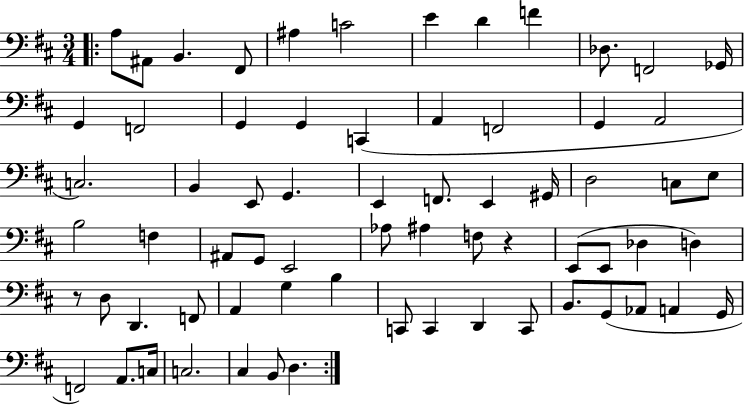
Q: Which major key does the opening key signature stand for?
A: D major